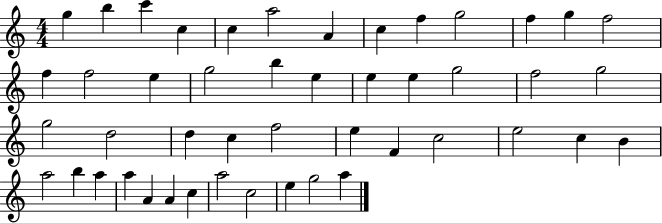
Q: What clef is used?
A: treble